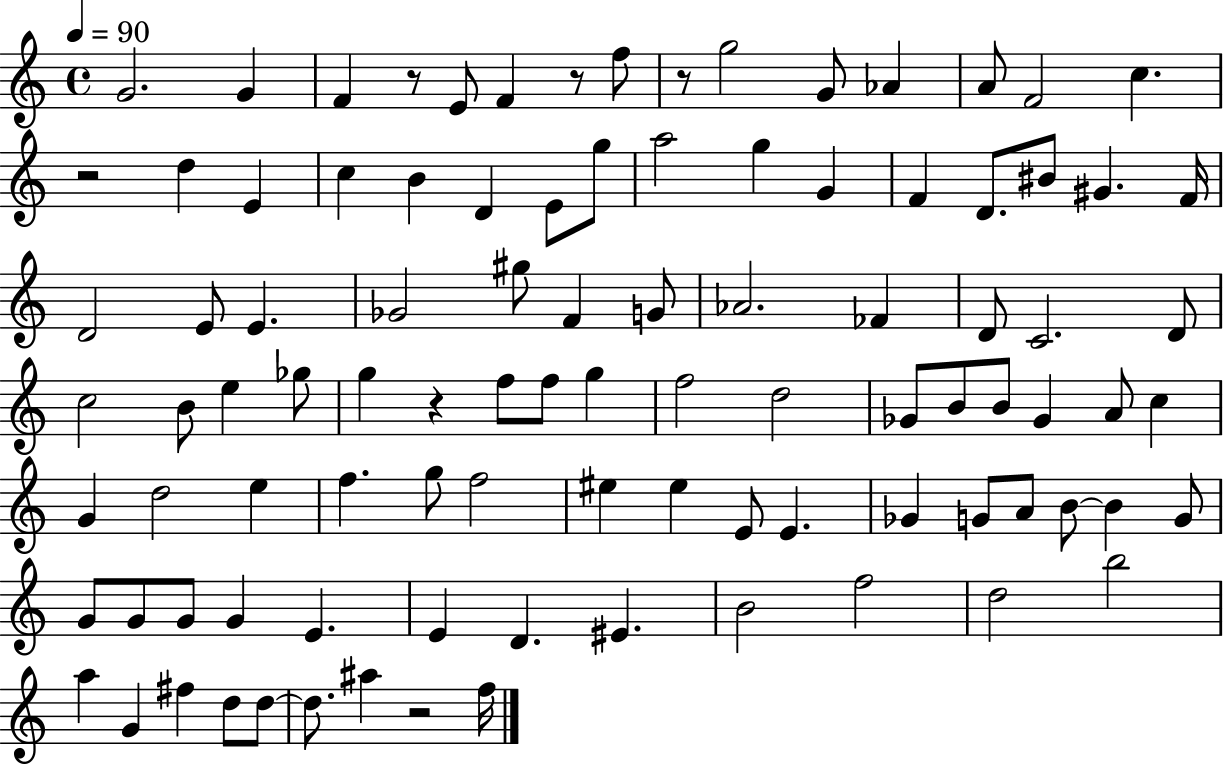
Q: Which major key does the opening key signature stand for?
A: C major